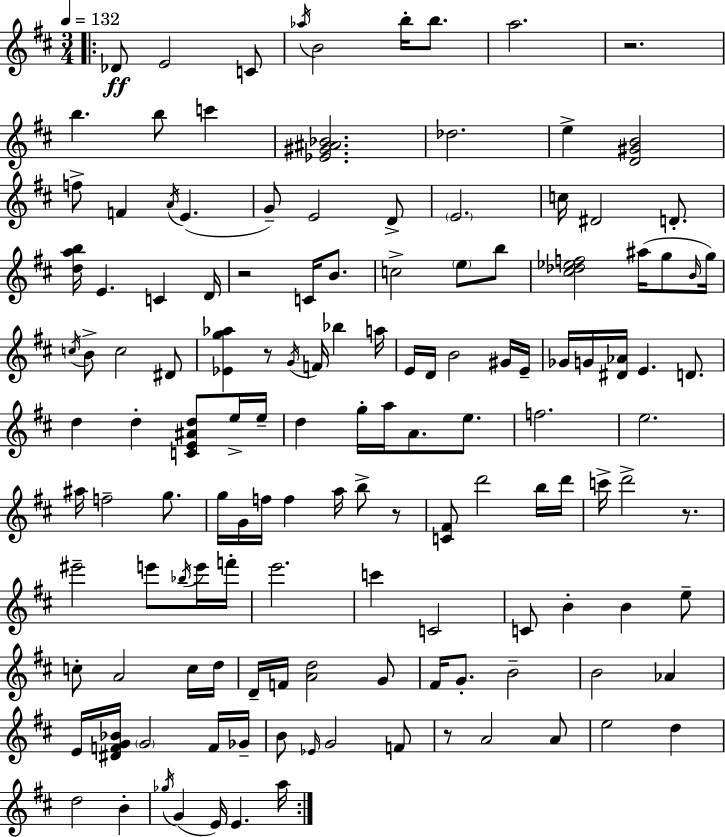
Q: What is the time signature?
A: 3/4